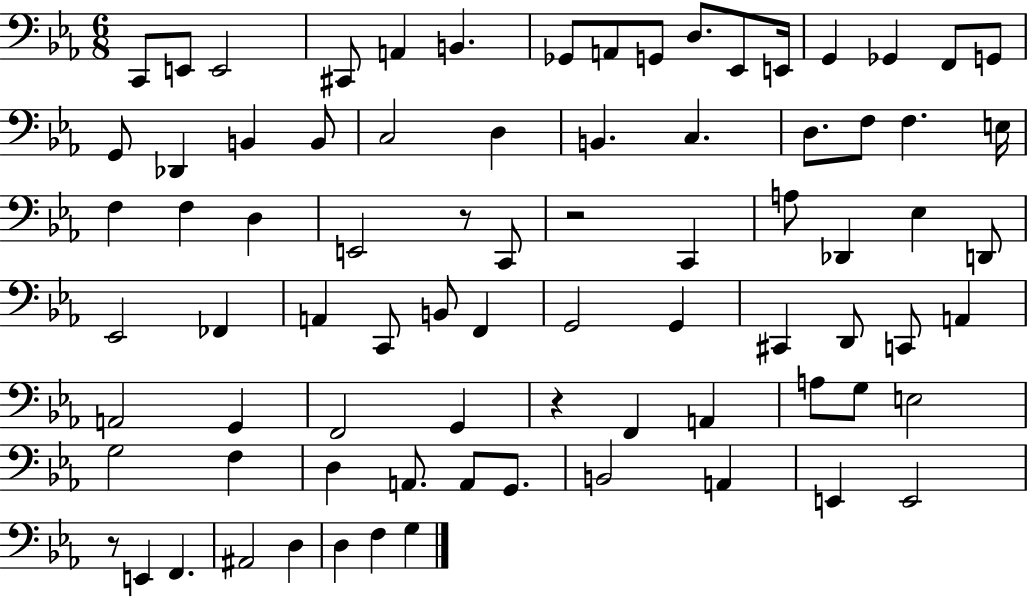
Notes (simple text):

C2/e E2/e E2/h C#2/e A2/q B2/q. Gb2/e A2/e G2/e D3/e. Eb2/e E2/s G2/q Gb2/q F2/e G2/e G2/e Db2/q B2/q B2/e C3/h D3/q B2/q. C3/q. D3/e. F3/e F3/q. E3/s F3/q F3/q D3/q E2/h R/e C2/e R/h C2/q A3/e Db2/q Eb3/q D2/e Eb2/h Fb2/q A2/q C2/e B2/e F2/q G2/h G2/q C#2/q D2/e C2/e A2/q A2/h G2/q F2/h G2/q R/q F2/q A2/q A3/e G3/e E3/h G3/h F3/q D3/q A2/e. A2/e G2/e. B2/h A2/q E2/q E2/h R/e E2/q F2/q. A#2/h D3/q D3/q F3/q G3/q